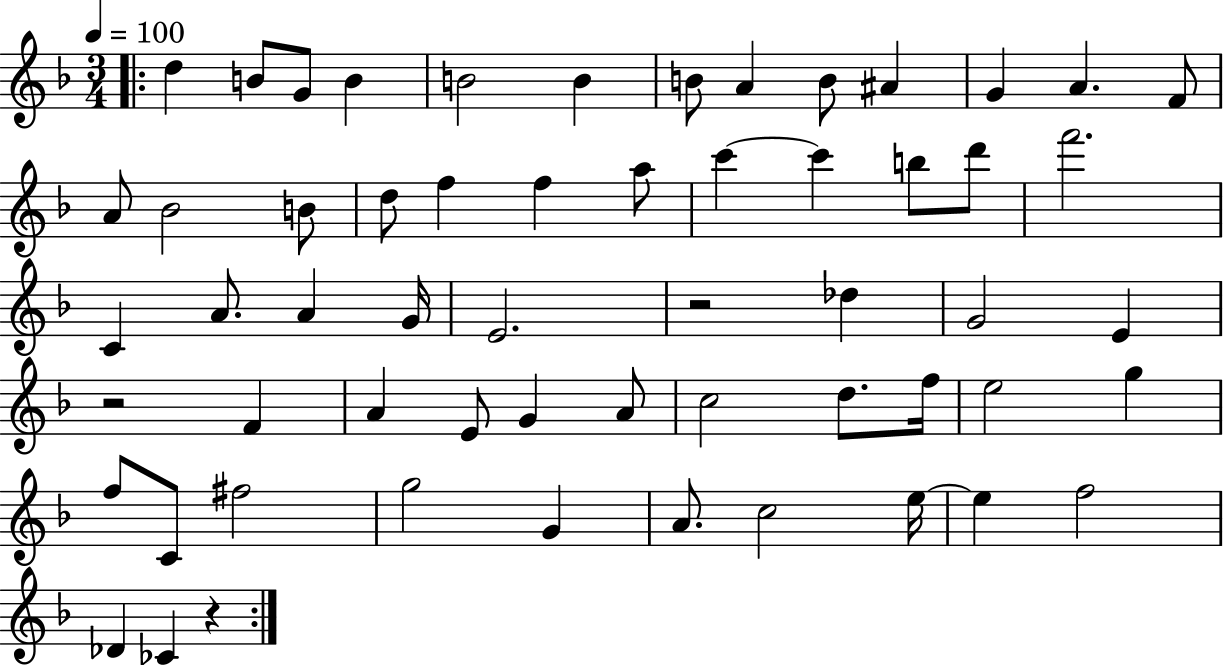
{
  \clef treble
  \numericTimeSignature
  \time 3/4
  \key f \major
  \tempo 4 = 100
  \repeat volta 2 { \bar ".|:" d''4 b'8 g'8 b'4 | b'2 b'4 | b'8 a'4 b'8 ais'4 | g'4 a'4. f'8 | \break a'8 bes'2 b'8 | d''8 f''4 f''4 a''8 | c'''4~ c'''4 b''8 d'''8 | f'''2. | \break c'4 a'8. a'4 g'16 | e'2. | r2 des''4 | g'2 e'4 | \break r2 f'4 | a'4 e'8 g'4 a'8 | c''2 d''8. f''16 | e''2 g''4 | \break f''8 c'8 fis''2 | g''2 g'4 | a'8. c''2 e''16~ | e''4 f''2 | \break des'4 ces'4 r4 | }
}